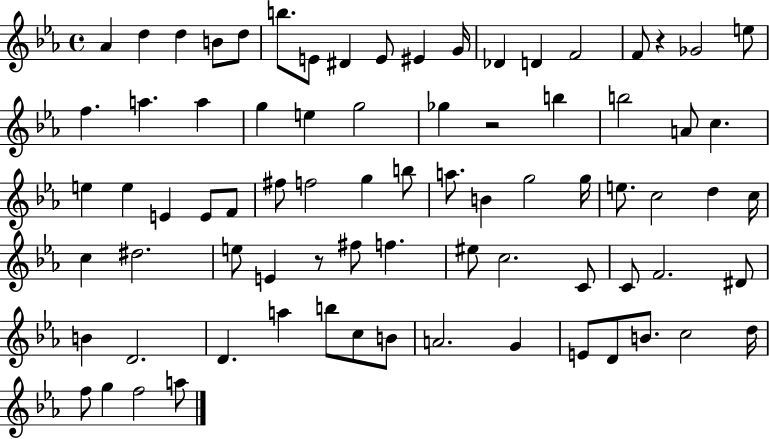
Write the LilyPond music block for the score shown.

{
  \clef treble
  \time 4/4
  \defaultTimeSignature
  \key ees \major
  aes'4 d''4 d''4 b'8 d''8 | b''8. e'8 dis'4 e'8 eis'4 g'16 | des'4 d'4 f'2 | f'8 r4 ges'2 e''8 | \break f''4. a''4. a''4 | g''4 e''4 g''2 | ges''4 r2 b''4 | b''2 a'8 c''4. | \break e''4 e''4 e'4 e'8 f'8 | fis''8 f''2 g''4 b''8 | a''8. b'4 g''2 g''16 | e''8. c''2 d''4 c''16 | \break c''4 dis''2. | e''8 e'4 r8 fis''8 f''4. | eis''8 c''2. c'8 | c'8 f'2. dis'8 | \break b'4 d'2. | d'4. a''4 b''8 c''8 b'8 | a'2. g'4 | e'8 d'8 b'8. c''2 d''16 | \break f''8 g''4 f''2 a''8 | \bar "|."
}